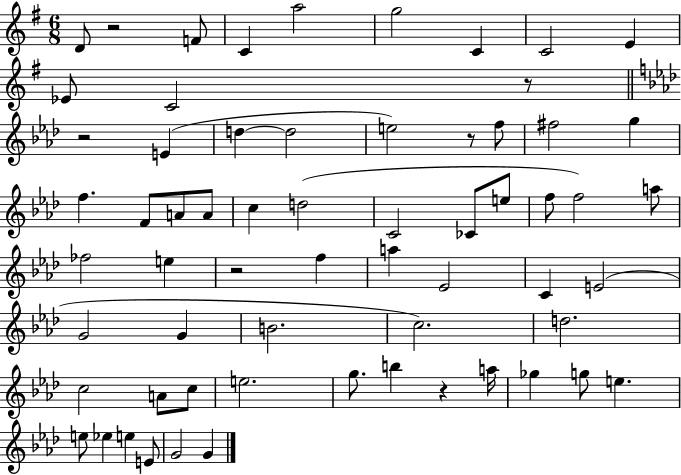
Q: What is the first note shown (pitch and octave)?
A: D4